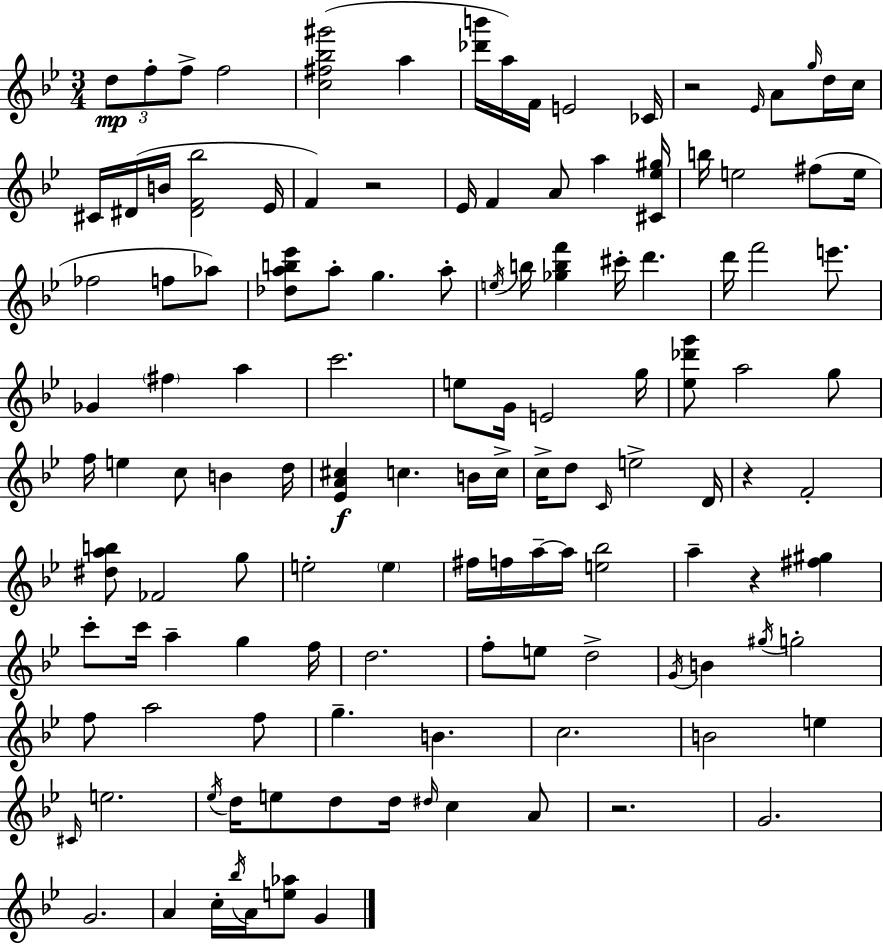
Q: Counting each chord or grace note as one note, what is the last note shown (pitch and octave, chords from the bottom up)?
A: G4